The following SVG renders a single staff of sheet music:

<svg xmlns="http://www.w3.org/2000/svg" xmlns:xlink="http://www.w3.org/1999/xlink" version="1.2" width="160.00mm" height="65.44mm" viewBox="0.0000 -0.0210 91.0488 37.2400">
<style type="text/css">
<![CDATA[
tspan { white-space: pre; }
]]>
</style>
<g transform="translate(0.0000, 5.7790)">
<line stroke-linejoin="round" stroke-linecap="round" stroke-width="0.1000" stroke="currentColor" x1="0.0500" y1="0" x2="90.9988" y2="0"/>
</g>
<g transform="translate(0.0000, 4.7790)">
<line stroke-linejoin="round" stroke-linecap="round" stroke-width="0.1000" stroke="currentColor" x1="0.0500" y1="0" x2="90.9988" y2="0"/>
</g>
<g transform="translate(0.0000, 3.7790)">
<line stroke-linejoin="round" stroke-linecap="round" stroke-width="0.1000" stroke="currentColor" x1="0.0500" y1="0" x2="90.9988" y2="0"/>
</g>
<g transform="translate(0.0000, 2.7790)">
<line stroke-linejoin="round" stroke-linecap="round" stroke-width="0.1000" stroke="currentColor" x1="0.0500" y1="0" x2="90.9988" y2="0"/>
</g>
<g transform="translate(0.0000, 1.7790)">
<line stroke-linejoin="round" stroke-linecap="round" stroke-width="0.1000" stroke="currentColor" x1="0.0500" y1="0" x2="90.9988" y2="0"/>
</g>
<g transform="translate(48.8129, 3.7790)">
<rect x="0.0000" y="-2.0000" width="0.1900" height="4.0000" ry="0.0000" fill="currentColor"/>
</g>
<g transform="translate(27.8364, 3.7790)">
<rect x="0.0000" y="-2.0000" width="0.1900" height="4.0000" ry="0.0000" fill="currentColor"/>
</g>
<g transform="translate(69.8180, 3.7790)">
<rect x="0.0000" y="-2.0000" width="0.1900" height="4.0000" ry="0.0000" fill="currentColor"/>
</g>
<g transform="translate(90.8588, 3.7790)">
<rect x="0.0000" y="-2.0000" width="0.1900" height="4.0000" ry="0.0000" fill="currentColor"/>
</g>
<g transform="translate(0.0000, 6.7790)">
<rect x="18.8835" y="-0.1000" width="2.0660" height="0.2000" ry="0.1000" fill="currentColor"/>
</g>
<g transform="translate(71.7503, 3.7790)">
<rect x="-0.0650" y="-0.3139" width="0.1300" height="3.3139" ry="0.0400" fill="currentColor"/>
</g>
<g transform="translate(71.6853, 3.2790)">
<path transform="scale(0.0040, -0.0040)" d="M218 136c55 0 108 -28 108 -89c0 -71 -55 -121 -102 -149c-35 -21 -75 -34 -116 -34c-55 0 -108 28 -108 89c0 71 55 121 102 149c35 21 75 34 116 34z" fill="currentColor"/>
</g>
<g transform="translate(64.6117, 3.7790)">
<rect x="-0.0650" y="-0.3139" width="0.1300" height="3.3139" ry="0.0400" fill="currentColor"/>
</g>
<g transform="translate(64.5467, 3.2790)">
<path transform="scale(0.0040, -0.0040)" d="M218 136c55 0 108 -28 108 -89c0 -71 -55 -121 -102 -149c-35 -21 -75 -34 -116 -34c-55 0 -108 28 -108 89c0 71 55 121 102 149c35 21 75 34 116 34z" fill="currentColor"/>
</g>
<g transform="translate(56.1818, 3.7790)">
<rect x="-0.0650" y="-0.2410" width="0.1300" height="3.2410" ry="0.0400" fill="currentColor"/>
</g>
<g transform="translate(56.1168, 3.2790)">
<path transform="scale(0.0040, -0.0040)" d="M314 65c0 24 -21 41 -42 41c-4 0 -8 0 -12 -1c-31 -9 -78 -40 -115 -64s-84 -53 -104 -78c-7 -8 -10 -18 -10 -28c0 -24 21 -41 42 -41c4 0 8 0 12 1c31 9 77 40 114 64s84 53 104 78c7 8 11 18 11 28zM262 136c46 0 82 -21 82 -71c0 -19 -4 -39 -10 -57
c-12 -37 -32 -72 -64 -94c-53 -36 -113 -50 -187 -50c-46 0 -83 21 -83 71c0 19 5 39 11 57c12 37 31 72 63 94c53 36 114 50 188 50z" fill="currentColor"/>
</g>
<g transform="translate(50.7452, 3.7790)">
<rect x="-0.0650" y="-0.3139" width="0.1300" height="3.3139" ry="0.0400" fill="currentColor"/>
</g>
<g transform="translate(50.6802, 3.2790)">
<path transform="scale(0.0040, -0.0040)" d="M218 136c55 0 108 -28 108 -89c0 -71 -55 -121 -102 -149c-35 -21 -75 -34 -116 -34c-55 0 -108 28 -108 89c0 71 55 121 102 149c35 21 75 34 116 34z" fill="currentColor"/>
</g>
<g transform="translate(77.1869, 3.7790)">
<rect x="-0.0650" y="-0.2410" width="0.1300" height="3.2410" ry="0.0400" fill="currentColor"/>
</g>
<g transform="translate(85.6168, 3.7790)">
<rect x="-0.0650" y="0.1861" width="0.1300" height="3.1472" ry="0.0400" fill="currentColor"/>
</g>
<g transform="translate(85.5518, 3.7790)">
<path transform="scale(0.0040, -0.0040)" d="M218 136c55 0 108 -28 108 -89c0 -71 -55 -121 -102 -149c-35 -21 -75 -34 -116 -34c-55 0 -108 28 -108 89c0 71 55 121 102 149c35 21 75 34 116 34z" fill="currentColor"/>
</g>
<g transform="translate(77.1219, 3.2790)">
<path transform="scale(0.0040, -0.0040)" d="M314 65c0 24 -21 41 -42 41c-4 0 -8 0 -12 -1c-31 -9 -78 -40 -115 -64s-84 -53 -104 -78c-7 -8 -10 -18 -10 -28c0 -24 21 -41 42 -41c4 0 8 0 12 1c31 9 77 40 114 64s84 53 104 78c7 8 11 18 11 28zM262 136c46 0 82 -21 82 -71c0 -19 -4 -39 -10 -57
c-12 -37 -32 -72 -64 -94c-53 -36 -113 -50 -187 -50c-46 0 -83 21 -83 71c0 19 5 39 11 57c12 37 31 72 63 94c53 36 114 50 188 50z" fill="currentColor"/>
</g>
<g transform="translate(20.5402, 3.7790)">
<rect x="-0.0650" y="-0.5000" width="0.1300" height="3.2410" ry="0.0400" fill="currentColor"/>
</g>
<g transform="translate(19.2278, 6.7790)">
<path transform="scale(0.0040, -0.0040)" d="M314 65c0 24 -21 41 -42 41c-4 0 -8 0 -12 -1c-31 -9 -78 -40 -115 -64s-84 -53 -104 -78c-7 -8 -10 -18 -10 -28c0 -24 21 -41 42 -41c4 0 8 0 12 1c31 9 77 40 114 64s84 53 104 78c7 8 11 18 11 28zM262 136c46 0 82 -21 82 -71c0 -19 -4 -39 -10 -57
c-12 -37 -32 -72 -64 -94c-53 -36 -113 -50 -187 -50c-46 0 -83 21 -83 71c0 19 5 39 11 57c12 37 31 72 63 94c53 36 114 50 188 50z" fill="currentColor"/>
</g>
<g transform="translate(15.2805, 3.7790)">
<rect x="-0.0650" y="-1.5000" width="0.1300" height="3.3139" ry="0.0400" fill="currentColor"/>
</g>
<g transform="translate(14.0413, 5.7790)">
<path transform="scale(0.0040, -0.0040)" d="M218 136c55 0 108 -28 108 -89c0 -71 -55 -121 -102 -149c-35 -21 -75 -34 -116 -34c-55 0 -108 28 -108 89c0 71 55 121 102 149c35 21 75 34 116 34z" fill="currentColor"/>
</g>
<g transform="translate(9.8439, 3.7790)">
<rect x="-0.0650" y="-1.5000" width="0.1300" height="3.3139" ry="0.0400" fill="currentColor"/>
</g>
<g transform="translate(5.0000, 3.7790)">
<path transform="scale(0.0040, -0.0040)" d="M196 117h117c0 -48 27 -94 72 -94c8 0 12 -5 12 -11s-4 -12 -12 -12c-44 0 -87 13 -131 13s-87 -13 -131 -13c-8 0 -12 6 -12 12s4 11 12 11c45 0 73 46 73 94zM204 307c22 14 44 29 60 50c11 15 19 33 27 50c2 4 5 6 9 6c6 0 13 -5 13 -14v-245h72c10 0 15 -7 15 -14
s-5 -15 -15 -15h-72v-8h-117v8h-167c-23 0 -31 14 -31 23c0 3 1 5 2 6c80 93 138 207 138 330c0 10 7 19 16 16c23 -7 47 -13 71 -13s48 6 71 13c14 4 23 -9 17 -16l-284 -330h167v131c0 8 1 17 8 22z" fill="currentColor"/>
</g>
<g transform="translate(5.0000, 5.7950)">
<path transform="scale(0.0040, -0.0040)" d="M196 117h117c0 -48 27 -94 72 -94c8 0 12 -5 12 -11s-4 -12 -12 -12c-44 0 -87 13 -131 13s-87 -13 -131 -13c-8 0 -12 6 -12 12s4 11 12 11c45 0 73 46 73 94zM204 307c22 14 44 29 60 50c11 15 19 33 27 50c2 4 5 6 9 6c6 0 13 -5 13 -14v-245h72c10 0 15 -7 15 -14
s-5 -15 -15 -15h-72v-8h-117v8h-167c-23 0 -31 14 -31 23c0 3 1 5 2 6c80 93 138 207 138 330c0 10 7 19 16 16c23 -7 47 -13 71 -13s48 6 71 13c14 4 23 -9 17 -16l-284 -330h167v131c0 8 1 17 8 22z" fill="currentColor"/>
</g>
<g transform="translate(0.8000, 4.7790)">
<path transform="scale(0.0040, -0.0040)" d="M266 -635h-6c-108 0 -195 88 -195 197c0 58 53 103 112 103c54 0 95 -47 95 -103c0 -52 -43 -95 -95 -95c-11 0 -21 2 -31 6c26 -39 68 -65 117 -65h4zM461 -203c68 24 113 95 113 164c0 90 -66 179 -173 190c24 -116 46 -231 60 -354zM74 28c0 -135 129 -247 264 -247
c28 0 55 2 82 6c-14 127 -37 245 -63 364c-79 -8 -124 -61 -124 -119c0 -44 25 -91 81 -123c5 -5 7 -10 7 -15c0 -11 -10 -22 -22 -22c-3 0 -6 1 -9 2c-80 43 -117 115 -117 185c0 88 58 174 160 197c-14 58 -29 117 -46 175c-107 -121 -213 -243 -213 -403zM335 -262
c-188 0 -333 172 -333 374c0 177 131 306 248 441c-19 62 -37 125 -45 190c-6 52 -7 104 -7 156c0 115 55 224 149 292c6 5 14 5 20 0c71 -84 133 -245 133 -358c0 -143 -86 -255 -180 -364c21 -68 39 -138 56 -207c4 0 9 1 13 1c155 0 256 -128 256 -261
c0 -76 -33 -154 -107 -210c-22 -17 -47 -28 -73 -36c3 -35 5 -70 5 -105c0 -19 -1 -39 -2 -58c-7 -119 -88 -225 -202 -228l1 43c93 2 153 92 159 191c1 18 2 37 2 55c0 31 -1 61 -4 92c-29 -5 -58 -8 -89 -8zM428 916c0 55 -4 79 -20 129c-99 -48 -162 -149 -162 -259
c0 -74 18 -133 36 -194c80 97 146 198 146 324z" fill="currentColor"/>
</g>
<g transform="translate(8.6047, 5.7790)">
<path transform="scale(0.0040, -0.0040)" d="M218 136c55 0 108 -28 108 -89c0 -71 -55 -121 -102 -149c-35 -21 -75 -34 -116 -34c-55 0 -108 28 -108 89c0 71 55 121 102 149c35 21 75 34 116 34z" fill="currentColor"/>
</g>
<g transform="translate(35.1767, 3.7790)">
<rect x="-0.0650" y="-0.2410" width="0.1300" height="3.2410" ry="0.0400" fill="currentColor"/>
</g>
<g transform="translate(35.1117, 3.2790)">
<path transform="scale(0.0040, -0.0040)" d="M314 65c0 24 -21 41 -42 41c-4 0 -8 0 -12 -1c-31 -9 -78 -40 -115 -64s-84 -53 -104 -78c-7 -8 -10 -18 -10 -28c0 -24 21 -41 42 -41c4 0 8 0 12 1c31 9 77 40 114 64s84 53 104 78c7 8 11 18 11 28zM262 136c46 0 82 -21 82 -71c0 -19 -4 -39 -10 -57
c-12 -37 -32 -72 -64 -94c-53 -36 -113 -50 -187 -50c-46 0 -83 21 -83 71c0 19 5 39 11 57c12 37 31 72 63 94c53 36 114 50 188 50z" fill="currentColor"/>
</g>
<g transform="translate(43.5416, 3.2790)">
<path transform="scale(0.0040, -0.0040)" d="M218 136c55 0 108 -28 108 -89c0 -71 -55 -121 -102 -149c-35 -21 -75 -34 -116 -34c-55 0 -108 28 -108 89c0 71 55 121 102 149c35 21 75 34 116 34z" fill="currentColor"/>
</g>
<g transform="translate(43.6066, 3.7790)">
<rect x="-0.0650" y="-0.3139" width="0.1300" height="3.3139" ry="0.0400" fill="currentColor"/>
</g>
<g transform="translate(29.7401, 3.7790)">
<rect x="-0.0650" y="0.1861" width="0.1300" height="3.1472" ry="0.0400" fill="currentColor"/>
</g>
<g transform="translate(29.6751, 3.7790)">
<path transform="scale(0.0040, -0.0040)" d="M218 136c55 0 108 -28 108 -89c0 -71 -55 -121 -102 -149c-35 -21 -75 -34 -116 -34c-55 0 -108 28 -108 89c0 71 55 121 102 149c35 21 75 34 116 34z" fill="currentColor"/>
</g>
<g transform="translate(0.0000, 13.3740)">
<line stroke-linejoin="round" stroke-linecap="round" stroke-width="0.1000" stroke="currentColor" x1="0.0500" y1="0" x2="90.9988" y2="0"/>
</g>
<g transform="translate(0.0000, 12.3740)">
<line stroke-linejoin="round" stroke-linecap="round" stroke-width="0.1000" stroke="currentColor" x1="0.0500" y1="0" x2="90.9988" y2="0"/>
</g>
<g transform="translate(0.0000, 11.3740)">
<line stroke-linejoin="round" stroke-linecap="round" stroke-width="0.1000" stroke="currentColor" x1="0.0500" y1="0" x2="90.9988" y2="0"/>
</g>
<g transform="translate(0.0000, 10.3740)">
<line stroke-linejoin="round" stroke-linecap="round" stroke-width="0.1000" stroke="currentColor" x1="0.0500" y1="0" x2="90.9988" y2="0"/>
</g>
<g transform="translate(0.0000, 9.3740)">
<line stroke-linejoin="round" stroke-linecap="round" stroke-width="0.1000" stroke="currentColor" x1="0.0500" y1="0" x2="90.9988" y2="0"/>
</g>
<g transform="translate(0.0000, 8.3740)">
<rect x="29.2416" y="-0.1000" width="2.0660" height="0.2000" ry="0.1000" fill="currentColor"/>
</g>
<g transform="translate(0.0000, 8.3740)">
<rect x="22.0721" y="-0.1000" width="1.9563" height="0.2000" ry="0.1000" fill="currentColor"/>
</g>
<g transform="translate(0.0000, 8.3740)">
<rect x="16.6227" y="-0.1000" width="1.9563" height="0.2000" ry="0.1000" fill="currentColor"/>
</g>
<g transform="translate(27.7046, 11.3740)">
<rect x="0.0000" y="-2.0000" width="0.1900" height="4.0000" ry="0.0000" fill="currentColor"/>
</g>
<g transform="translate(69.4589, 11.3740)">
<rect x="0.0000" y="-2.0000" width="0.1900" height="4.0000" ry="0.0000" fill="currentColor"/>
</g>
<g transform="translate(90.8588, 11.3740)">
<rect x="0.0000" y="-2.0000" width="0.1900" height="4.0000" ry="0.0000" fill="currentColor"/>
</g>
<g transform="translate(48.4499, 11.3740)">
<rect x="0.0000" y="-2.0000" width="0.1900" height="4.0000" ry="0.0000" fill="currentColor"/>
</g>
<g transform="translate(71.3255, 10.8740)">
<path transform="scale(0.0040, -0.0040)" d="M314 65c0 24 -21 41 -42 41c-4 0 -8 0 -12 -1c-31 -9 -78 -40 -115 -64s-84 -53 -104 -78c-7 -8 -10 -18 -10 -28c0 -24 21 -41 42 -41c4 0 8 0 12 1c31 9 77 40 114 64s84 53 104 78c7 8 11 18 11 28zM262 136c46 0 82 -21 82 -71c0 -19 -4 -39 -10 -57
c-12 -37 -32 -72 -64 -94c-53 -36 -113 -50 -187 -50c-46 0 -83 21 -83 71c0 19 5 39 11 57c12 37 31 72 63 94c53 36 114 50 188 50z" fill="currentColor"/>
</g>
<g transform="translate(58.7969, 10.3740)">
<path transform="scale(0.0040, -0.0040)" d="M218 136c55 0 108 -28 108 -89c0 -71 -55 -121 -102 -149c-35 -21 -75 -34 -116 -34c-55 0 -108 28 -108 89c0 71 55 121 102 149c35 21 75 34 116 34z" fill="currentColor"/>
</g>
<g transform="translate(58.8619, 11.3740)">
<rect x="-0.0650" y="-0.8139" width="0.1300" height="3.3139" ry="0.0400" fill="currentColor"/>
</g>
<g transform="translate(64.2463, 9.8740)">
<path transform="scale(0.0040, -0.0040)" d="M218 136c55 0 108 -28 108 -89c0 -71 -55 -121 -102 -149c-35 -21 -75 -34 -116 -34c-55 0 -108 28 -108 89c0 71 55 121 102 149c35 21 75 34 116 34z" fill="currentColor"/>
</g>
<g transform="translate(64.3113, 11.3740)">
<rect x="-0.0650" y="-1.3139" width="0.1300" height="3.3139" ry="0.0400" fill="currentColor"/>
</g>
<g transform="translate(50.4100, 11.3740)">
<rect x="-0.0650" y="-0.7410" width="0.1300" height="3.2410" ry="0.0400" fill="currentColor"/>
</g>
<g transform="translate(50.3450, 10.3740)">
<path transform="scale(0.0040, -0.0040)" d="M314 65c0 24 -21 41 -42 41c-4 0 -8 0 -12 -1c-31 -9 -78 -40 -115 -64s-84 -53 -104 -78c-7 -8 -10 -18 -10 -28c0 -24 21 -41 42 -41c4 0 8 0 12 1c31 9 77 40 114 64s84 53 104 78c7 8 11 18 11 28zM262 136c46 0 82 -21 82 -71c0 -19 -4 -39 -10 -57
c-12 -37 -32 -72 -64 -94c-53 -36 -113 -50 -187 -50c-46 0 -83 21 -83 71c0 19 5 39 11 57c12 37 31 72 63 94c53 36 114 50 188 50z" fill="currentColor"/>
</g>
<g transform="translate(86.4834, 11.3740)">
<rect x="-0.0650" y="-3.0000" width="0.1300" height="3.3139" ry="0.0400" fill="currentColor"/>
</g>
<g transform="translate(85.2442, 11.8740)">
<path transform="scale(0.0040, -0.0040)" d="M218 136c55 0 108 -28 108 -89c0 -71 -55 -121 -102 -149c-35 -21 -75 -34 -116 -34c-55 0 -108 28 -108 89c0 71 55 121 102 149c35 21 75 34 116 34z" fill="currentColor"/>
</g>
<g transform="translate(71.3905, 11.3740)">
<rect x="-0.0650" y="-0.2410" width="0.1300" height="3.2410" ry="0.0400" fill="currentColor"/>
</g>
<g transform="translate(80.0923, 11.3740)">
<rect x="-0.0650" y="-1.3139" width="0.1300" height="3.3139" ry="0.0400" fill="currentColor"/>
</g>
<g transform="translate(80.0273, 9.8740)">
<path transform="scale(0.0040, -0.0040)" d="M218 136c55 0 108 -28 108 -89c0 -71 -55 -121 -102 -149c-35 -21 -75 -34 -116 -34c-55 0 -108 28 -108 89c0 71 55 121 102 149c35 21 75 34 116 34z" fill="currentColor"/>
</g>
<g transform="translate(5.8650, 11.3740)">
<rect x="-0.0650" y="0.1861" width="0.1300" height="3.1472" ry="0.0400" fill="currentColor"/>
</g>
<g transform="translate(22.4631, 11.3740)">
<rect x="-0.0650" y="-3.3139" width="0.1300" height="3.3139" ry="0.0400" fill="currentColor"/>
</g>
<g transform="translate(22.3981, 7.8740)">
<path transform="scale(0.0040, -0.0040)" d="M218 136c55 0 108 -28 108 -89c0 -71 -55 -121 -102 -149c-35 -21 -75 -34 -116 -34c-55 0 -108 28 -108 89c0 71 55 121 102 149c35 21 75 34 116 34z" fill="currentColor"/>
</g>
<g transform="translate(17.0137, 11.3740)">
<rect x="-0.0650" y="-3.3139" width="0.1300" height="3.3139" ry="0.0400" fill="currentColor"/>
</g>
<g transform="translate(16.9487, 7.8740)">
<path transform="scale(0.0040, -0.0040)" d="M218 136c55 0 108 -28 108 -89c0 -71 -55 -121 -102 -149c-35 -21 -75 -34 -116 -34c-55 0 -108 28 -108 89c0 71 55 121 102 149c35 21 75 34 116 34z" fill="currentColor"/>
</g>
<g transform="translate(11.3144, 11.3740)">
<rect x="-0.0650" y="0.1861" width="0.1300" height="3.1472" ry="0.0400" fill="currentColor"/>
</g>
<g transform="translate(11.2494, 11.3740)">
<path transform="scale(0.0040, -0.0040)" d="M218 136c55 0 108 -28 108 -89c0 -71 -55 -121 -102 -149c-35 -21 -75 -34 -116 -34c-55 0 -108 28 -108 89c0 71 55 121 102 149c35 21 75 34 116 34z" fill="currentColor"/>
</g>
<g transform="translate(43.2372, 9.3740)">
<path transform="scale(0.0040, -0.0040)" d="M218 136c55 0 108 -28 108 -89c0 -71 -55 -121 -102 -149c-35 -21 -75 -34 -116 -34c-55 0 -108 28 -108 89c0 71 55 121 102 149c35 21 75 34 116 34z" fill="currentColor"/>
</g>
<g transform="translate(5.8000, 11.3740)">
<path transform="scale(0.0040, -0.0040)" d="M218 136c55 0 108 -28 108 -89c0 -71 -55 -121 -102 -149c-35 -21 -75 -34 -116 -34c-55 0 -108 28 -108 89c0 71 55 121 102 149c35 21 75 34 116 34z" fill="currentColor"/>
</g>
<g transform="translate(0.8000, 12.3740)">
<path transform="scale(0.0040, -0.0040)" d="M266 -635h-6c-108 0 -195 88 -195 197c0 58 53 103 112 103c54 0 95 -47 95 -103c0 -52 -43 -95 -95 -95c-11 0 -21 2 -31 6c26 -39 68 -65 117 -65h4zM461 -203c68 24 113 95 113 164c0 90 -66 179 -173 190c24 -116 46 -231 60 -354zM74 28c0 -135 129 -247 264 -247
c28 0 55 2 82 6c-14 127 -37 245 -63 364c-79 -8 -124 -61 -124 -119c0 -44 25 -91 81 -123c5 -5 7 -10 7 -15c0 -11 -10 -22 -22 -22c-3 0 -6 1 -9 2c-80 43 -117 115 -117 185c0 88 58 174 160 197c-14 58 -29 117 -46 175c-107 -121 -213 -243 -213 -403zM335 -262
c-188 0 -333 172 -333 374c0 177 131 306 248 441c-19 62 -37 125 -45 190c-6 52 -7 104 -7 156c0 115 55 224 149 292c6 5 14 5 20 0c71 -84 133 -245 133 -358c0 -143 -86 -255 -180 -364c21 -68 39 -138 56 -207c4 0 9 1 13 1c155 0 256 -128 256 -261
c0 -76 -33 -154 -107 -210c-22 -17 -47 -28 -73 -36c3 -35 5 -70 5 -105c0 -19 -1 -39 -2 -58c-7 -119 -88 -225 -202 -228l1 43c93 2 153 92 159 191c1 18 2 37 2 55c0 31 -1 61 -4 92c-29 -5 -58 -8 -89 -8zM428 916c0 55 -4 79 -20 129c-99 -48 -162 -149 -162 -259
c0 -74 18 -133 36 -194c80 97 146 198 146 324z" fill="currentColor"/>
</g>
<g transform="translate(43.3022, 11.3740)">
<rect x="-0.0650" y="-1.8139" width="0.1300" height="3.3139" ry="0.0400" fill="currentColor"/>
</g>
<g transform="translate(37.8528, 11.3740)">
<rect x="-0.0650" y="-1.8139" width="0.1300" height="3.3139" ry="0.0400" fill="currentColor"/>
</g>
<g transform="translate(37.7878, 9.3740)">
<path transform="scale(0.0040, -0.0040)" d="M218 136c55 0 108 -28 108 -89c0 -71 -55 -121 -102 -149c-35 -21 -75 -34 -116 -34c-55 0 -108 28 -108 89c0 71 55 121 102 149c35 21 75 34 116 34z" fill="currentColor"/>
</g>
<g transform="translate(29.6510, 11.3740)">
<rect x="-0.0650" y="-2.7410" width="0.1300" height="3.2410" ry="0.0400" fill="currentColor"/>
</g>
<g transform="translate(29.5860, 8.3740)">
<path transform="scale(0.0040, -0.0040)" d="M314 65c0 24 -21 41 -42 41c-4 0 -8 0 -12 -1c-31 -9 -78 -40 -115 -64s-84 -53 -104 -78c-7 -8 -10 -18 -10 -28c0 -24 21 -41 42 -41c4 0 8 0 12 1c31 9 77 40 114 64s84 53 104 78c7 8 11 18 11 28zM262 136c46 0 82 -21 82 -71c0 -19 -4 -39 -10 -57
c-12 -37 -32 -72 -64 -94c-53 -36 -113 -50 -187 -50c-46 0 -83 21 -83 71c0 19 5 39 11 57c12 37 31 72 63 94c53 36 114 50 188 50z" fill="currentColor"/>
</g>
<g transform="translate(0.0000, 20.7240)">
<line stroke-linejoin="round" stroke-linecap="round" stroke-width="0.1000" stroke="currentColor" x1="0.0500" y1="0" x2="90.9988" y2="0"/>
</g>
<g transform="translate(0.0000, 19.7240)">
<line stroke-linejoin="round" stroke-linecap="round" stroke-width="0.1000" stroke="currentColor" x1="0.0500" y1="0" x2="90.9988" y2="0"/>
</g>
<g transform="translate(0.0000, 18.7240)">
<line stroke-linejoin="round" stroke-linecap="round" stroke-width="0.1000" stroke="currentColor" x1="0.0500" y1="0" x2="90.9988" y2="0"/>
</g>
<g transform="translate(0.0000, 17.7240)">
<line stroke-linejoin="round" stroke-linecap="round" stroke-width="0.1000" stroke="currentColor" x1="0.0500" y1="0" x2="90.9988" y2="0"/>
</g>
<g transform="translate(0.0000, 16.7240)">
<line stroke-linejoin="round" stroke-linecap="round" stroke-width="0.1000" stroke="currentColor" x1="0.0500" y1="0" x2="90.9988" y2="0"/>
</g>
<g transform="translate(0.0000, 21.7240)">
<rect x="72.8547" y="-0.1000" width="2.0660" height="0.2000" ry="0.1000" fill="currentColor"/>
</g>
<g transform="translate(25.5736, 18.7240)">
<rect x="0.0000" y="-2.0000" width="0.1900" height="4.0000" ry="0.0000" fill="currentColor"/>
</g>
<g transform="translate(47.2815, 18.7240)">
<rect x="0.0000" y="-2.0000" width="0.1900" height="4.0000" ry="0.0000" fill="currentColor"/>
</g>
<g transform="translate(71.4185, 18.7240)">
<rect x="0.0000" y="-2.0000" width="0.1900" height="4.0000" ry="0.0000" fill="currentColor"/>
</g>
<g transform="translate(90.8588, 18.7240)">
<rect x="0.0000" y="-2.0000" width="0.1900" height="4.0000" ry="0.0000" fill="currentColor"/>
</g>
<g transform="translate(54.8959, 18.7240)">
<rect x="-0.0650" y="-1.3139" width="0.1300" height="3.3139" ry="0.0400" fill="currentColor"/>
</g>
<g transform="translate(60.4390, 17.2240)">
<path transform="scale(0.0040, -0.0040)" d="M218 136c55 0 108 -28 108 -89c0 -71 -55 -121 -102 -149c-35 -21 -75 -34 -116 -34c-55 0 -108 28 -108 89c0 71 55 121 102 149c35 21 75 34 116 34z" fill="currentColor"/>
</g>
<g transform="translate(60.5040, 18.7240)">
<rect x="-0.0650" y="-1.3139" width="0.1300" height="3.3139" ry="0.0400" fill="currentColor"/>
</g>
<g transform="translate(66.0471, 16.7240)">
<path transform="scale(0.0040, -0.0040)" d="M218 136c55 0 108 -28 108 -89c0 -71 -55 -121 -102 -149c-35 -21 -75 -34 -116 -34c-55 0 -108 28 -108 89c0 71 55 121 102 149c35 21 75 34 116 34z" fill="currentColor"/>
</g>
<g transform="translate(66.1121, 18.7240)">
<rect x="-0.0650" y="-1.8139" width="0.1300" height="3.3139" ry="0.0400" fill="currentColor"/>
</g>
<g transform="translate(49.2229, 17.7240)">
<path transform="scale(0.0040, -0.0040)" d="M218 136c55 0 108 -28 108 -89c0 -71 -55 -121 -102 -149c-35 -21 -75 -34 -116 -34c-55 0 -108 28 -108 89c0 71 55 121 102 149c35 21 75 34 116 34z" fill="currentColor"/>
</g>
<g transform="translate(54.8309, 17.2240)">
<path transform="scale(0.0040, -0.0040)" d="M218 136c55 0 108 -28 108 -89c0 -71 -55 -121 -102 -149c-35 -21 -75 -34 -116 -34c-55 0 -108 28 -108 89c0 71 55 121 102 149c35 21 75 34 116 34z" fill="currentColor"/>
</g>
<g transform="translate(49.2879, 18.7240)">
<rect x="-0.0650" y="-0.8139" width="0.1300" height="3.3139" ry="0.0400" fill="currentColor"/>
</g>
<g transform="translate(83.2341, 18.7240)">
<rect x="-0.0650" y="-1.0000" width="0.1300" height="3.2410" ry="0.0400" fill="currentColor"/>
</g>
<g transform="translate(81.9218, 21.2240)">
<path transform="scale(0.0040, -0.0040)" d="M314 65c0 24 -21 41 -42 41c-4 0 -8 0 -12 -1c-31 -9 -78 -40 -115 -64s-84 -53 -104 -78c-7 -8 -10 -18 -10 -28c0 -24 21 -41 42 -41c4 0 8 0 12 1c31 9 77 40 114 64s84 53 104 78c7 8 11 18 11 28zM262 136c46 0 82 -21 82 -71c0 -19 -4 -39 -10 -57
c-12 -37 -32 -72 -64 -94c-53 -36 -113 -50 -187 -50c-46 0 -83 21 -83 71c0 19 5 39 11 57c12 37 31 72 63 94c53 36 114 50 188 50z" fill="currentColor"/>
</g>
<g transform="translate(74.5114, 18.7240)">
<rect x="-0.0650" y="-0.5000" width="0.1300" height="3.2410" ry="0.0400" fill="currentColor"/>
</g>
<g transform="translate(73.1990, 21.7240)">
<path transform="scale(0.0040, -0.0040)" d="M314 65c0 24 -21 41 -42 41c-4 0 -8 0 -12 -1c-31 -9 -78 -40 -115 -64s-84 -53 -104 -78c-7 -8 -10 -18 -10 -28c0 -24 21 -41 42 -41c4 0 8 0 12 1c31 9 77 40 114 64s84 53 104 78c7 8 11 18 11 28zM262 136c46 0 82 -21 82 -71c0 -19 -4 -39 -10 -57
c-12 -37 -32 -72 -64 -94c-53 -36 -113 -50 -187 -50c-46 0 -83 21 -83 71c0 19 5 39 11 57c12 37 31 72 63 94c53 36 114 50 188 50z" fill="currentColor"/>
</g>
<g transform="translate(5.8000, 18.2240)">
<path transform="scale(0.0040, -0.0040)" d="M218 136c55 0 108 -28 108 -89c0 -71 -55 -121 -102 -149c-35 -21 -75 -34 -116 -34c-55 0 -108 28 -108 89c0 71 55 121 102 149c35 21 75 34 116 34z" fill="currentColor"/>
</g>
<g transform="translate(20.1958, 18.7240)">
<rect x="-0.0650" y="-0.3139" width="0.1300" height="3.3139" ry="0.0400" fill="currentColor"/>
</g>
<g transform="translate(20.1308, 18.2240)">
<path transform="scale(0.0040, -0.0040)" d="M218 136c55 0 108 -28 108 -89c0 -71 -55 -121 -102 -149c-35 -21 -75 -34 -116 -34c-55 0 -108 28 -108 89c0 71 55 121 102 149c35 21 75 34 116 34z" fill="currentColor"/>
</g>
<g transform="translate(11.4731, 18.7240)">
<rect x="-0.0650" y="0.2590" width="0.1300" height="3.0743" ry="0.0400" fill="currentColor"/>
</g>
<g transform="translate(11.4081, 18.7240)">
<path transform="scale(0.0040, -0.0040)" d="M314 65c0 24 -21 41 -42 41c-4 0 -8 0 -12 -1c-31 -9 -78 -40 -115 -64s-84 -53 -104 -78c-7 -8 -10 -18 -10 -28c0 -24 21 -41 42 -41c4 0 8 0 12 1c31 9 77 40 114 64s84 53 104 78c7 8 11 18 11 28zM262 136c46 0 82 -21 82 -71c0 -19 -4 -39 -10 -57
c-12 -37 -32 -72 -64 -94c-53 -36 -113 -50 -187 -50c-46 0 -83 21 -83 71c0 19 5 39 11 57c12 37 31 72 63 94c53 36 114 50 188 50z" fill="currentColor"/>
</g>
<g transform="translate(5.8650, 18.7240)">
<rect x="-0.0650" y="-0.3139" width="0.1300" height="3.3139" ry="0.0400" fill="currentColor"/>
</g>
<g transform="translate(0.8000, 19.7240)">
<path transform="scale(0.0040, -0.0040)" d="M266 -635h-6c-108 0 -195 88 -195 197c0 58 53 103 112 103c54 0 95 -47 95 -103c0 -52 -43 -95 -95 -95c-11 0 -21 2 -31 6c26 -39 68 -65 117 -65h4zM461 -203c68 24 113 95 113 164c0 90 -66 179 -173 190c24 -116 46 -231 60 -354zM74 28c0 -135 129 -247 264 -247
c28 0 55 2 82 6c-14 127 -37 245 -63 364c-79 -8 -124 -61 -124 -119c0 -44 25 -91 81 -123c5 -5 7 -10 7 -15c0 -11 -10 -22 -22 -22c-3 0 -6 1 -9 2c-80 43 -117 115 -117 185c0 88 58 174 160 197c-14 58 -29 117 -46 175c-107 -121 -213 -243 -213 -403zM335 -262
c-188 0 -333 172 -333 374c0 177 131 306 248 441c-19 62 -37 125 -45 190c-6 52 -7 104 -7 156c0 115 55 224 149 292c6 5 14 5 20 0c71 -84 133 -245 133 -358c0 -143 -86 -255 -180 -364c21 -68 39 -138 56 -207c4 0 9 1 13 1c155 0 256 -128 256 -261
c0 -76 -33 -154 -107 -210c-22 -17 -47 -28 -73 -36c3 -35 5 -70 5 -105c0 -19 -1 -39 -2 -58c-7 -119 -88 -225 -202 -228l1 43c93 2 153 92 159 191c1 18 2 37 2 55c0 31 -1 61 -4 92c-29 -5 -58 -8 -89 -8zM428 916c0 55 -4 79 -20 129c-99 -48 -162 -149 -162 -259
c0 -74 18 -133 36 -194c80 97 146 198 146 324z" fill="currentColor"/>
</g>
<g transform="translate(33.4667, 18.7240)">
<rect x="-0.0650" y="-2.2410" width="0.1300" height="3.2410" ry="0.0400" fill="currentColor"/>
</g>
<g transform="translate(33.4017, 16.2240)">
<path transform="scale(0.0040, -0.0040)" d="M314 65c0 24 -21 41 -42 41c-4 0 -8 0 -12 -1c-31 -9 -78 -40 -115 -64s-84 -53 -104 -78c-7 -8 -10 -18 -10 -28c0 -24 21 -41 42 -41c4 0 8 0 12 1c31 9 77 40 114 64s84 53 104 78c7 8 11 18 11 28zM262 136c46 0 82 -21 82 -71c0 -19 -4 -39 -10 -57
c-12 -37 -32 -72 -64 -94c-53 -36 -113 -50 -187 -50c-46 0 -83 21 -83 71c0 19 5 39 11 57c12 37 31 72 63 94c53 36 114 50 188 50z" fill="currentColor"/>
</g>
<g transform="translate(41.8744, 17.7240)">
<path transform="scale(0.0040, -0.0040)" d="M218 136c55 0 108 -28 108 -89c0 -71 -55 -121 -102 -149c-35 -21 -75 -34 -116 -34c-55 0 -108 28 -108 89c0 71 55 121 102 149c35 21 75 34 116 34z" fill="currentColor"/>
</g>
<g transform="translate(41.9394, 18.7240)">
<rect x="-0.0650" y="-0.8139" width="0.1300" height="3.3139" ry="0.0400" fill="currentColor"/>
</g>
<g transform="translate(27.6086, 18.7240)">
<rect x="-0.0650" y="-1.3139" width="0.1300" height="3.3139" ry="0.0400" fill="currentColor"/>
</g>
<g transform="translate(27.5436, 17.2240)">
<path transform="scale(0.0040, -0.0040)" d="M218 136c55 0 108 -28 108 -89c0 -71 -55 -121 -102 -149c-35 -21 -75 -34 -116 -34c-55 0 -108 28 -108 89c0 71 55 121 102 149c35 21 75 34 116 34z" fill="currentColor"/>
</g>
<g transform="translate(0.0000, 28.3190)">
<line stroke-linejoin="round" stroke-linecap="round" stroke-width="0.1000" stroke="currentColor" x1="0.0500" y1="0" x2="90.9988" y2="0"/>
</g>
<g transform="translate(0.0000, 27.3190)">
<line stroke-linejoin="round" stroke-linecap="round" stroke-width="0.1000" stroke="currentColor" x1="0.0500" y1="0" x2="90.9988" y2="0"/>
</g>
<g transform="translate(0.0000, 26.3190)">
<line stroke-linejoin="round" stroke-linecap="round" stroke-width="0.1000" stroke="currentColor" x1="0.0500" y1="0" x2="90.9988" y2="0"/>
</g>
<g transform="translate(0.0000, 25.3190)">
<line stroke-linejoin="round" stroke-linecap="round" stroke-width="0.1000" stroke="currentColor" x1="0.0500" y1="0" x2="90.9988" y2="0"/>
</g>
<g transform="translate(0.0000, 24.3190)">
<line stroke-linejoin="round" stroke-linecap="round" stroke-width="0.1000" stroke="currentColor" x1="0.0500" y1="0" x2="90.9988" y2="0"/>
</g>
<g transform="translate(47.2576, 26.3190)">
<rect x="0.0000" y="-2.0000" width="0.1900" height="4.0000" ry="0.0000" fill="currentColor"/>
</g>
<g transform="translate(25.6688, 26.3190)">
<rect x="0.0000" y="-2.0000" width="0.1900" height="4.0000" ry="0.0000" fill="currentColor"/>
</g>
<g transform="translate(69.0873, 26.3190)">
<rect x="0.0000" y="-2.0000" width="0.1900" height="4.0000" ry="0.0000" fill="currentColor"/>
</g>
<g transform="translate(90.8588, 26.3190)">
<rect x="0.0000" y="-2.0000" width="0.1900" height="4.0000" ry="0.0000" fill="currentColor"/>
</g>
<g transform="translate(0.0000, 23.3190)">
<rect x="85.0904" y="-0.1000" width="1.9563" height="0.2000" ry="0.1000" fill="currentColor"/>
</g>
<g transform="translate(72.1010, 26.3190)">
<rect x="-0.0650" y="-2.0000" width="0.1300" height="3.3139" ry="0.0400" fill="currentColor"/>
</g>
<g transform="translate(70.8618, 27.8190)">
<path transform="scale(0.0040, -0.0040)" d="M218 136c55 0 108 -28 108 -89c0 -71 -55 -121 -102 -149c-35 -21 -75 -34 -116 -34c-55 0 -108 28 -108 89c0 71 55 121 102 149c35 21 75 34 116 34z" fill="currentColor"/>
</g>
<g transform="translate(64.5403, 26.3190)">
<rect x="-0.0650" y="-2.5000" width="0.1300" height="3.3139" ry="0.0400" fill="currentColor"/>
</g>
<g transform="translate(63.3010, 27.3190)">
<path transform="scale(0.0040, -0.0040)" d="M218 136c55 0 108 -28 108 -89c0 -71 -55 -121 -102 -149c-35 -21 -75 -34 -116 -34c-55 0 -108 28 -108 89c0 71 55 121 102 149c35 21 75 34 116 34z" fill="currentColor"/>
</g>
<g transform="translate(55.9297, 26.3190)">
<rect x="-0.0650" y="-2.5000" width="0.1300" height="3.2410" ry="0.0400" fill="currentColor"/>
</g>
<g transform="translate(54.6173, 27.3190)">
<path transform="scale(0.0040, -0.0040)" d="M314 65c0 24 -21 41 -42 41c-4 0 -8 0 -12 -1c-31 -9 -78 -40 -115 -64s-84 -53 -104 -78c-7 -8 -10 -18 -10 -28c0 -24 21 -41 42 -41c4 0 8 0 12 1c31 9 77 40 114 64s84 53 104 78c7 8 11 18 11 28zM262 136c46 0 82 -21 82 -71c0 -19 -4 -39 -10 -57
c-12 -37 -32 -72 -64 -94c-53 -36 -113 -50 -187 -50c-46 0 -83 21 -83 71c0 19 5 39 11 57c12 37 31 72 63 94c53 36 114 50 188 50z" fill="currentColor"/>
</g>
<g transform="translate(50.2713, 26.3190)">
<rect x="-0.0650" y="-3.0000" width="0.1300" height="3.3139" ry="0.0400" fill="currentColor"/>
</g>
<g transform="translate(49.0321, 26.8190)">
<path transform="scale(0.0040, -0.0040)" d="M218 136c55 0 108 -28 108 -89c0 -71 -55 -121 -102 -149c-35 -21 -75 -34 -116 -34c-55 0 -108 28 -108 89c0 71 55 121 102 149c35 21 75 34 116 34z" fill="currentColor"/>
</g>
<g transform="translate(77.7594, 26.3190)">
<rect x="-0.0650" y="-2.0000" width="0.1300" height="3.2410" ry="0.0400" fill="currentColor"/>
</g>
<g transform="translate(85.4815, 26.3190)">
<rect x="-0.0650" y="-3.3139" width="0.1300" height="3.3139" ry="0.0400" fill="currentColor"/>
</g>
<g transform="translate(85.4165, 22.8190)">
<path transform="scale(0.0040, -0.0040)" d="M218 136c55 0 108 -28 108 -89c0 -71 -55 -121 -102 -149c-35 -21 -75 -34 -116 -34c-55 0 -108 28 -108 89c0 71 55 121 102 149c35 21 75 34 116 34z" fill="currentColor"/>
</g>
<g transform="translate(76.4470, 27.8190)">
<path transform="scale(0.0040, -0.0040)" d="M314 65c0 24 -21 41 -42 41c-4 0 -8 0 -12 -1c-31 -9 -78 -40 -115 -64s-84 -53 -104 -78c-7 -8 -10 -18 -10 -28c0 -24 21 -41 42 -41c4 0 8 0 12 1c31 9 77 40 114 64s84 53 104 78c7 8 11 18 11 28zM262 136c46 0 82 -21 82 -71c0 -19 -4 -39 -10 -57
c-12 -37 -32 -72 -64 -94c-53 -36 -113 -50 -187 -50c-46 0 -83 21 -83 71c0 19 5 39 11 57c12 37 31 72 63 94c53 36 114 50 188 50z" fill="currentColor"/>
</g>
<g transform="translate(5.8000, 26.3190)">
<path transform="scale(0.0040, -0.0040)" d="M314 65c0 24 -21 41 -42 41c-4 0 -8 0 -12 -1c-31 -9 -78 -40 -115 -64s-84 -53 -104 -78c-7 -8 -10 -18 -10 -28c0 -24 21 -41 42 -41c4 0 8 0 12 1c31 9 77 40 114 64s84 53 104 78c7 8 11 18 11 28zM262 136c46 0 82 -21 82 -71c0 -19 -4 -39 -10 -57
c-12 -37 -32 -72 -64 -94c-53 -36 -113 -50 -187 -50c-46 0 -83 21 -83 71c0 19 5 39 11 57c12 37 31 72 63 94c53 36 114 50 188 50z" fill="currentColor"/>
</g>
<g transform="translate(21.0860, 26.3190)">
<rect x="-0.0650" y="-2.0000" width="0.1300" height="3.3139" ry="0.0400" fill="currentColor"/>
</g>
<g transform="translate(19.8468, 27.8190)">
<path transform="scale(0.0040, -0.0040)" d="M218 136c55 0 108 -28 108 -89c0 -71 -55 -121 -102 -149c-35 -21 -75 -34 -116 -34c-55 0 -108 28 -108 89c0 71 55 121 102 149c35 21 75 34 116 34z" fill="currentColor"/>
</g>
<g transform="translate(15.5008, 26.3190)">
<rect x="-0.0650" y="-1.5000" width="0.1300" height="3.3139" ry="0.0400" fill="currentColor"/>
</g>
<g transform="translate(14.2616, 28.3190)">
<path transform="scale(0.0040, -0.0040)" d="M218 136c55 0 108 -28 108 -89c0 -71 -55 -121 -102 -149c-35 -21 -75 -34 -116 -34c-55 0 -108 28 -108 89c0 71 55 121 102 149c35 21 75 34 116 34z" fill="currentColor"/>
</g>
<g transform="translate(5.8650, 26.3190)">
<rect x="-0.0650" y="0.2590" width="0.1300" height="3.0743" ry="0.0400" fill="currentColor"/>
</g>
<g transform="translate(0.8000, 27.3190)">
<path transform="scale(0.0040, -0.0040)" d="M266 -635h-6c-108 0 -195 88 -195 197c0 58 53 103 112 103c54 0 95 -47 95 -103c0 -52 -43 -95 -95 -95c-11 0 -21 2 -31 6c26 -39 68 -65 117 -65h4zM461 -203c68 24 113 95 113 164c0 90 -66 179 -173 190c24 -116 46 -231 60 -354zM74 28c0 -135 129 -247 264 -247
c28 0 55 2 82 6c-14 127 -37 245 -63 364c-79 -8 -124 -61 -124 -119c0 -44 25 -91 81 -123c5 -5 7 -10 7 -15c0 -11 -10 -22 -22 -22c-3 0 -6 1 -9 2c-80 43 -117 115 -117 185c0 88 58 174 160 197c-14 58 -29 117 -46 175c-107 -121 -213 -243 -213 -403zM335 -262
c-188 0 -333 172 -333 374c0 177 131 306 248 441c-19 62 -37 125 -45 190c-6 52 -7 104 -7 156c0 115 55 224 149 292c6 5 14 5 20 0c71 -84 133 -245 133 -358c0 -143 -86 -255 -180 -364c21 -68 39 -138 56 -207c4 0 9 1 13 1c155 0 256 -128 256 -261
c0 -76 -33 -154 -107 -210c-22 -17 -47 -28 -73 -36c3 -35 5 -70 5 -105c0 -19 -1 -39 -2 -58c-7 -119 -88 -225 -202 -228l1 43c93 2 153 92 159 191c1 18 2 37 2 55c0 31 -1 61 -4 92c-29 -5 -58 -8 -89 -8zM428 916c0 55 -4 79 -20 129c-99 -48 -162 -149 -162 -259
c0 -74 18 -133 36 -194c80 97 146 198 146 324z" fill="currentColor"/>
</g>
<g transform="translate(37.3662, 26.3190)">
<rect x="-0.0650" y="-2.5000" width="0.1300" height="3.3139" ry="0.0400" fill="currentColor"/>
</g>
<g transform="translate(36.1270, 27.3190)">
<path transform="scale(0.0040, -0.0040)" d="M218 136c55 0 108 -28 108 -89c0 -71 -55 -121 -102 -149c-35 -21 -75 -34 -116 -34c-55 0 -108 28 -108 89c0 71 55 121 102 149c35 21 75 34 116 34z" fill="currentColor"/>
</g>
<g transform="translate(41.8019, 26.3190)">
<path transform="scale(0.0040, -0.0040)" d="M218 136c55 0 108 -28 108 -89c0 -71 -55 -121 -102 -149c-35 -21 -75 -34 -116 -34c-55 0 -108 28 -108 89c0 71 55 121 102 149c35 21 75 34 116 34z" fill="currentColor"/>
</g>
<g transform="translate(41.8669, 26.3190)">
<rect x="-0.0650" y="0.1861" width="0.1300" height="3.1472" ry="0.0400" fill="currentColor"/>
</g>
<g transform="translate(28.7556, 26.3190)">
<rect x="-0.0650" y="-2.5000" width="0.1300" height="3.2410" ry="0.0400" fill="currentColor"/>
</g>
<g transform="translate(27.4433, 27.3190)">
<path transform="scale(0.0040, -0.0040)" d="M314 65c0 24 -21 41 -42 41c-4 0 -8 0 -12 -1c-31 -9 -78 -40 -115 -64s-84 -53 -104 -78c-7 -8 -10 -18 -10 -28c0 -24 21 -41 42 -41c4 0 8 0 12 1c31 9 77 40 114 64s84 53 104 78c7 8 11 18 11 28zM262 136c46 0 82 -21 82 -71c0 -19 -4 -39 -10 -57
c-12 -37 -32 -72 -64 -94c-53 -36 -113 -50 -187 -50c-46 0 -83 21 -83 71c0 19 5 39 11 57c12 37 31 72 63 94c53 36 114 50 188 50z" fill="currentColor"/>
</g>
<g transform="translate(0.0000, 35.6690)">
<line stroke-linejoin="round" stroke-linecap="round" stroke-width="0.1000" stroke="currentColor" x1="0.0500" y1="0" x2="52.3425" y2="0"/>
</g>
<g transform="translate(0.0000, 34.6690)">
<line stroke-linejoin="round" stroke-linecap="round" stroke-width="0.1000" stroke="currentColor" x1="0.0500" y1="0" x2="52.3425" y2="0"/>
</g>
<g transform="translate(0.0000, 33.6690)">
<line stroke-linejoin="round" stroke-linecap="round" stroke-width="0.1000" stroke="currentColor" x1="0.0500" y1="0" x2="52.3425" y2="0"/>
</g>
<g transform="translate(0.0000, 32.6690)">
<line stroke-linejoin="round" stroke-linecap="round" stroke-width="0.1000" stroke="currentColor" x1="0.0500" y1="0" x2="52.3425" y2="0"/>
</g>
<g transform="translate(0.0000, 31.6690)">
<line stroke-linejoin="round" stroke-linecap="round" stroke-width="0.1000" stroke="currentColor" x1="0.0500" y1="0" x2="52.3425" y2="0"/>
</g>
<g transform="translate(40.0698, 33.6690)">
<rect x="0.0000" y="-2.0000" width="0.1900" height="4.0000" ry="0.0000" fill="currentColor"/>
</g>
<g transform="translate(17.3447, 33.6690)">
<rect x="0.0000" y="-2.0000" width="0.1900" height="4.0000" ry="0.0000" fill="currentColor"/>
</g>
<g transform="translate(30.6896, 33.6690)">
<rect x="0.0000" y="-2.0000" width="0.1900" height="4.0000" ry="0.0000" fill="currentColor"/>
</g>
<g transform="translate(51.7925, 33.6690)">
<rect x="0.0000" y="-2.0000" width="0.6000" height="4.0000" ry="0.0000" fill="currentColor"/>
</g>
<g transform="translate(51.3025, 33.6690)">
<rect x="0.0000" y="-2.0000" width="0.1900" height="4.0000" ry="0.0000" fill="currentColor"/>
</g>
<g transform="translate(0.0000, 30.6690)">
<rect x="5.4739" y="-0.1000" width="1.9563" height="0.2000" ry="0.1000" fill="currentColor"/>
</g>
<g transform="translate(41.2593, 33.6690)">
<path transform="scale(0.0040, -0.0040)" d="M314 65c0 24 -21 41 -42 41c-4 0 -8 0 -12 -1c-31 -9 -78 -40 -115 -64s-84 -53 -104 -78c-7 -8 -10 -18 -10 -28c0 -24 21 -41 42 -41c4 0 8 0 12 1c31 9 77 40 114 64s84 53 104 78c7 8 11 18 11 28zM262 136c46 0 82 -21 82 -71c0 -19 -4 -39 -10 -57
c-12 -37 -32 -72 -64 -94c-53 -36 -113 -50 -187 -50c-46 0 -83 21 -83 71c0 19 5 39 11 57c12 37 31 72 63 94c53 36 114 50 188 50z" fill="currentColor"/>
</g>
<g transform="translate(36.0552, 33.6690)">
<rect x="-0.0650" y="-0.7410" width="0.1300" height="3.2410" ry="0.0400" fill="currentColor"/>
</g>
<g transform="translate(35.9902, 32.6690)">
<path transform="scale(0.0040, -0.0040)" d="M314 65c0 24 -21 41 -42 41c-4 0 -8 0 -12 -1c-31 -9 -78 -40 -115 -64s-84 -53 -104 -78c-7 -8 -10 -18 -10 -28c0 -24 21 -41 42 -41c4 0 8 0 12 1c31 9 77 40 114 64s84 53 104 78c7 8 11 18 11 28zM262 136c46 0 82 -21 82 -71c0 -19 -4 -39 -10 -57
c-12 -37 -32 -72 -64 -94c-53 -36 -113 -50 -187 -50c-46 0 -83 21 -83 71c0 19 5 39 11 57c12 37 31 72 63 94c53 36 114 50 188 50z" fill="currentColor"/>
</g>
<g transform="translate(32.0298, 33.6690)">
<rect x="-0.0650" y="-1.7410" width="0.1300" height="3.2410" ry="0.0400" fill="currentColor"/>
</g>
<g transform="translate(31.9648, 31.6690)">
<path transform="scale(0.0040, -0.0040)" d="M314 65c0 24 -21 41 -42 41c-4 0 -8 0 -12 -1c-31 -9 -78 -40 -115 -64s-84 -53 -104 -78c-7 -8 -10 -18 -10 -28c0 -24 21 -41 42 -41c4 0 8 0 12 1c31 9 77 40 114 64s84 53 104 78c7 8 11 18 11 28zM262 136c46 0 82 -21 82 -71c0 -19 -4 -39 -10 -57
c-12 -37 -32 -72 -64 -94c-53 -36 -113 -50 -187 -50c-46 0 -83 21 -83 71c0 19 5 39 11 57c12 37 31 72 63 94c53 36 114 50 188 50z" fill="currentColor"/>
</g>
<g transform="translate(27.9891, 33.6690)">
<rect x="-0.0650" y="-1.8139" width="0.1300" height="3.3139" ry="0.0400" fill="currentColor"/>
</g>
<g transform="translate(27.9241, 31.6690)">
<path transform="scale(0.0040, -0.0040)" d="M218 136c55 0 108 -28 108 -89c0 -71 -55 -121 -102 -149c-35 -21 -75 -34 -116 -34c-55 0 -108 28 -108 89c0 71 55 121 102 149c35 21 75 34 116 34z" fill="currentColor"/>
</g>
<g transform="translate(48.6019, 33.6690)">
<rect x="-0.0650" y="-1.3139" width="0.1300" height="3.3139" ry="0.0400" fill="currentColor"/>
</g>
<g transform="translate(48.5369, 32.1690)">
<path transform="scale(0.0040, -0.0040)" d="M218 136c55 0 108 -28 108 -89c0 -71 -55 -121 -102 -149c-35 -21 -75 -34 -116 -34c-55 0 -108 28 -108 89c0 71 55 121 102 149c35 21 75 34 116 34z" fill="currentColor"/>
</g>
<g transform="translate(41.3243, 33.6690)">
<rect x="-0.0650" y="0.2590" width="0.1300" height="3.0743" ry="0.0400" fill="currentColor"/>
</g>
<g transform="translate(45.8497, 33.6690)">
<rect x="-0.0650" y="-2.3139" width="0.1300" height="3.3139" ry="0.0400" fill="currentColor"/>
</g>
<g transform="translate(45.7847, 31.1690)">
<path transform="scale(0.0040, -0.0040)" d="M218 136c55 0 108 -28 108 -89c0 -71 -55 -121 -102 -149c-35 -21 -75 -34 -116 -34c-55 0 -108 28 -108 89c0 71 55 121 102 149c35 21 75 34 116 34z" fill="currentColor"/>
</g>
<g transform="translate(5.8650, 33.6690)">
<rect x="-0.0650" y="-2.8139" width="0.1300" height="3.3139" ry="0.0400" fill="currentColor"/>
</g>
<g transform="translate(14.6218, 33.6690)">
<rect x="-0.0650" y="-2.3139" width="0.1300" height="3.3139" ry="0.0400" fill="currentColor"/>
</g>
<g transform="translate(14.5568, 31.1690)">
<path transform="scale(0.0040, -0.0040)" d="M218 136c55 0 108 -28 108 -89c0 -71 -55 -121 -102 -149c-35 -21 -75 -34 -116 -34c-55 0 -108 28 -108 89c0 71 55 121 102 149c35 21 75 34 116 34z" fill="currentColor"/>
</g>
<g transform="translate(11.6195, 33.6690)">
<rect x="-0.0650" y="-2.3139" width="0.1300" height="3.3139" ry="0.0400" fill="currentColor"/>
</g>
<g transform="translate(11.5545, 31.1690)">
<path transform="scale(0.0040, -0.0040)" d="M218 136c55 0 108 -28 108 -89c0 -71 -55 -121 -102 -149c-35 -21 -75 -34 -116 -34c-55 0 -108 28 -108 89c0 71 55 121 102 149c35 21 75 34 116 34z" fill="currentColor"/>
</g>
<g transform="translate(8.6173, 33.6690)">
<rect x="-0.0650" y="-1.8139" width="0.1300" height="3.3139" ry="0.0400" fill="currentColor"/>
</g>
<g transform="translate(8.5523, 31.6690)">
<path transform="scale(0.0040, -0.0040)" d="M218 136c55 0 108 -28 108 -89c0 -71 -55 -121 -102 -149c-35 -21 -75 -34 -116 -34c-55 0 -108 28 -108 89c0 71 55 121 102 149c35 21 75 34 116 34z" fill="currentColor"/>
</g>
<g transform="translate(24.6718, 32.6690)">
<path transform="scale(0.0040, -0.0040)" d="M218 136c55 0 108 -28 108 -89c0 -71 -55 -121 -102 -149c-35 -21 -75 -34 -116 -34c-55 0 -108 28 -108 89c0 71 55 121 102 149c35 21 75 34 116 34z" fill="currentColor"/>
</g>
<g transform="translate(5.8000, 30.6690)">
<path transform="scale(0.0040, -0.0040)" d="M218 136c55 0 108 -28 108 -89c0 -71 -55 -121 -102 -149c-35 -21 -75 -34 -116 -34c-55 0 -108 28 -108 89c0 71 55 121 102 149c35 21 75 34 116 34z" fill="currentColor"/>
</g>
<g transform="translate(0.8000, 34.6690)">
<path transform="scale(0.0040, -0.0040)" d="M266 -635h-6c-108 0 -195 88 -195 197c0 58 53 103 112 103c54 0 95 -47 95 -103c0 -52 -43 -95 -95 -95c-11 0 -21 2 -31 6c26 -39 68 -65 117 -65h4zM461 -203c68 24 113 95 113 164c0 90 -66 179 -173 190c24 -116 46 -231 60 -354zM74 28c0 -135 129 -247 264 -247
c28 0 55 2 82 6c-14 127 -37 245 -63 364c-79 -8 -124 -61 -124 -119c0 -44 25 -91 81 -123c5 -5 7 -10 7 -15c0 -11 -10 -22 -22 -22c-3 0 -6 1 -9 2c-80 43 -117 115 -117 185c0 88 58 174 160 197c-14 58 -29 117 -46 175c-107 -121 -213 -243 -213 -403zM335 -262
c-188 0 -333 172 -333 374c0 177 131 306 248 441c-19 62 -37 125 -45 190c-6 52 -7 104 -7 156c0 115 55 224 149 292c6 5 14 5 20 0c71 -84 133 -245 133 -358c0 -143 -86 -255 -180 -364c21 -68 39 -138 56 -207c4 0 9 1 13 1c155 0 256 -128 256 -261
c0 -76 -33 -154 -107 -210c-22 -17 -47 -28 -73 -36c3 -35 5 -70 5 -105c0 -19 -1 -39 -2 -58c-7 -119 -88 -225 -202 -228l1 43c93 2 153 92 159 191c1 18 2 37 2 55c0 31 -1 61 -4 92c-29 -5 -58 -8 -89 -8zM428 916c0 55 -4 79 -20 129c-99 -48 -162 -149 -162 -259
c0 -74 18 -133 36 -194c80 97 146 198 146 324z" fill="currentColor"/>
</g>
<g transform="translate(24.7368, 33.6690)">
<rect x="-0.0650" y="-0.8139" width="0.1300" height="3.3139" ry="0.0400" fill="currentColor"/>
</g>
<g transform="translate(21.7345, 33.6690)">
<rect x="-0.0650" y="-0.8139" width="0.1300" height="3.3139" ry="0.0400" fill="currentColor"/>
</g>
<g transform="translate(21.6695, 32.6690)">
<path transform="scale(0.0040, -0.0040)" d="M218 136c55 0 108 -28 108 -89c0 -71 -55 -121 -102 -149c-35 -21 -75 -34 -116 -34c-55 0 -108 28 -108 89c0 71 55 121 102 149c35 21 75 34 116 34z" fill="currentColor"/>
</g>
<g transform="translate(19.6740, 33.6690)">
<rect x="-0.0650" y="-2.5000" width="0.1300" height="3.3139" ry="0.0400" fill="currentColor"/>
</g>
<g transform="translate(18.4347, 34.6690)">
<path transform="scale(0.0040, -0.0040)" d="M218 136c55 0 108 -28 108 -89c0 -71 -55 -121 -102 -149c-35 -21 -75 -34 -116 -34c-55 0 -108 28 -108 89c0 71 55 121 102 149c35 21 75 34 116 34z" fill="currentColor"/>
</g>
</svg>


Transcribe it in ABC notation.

X:1
T:
M:4/4
L:1/8
K:C
E2 E2 C4 | B2 c4 c2 | c2 c4 c2 | c2 c4 B2 |
B2 B2 b2 b2 | a4 f2 f2 | d4 d2 e2 | c4 e2 A2 |
c2 B4 c2 | e2 g4 d2 | d2 e2 e2 f2 | C4 D4 |
B4 E2 F2 | G4 G2 B2 | A2 G4 G2 | F2 F4 b2 |
a2 f2 g2 g2 | G2 d2 d2 f2 | f4 d4 | B4 g2 e2 |]